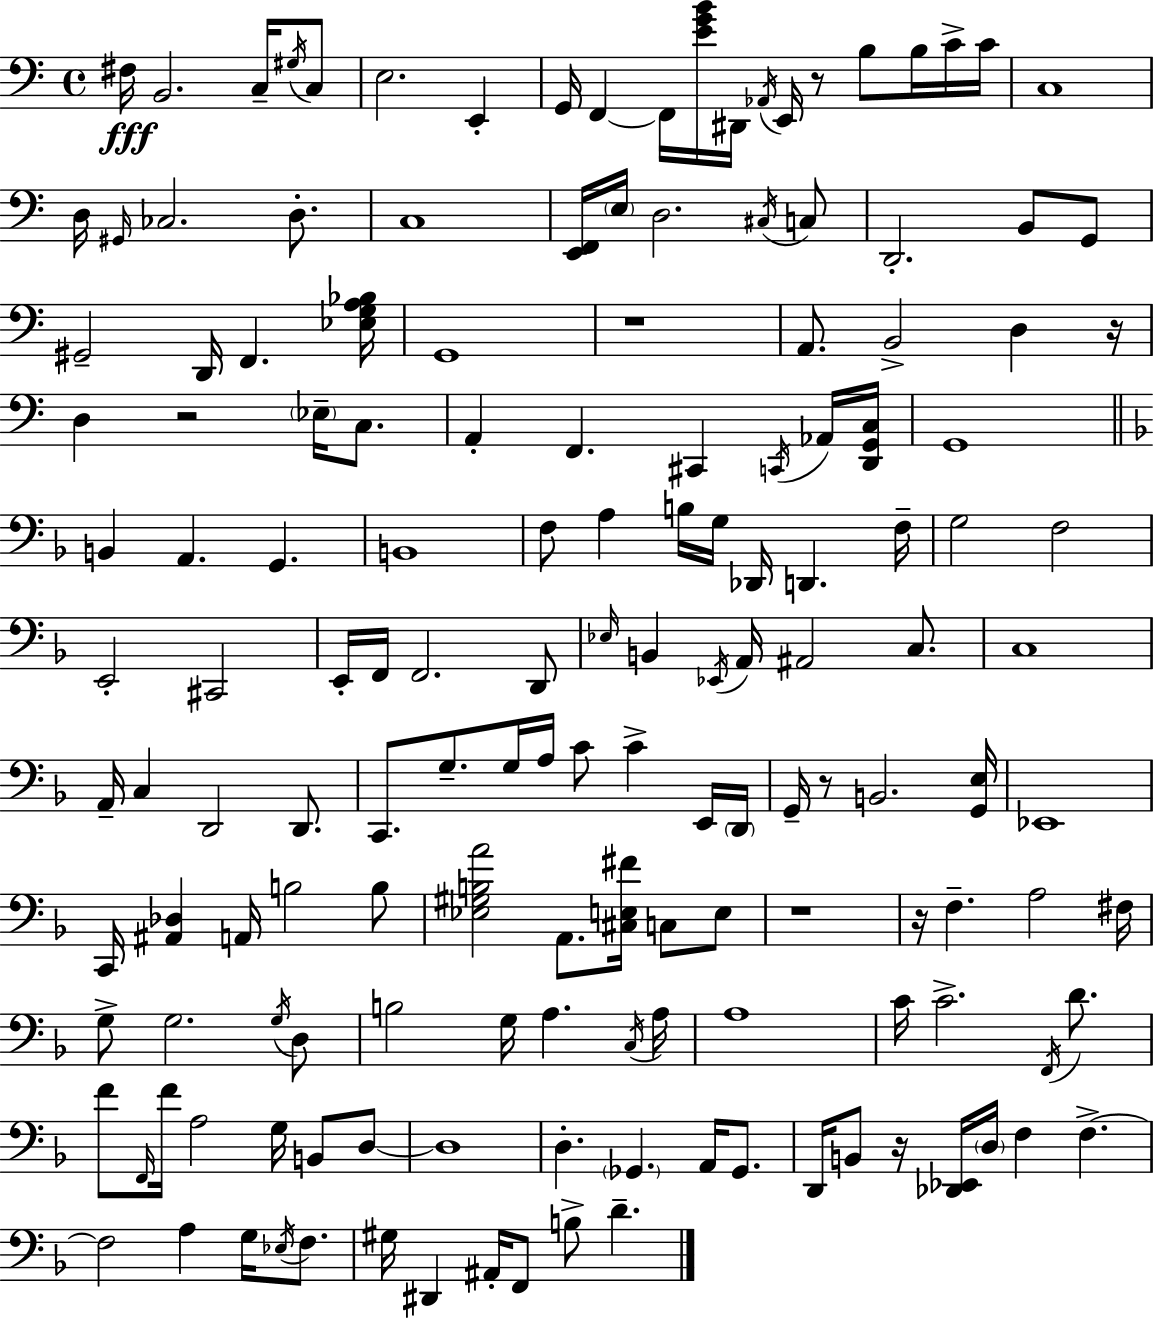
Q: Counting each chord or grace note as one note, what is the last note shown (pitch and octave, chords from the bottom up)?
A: D4